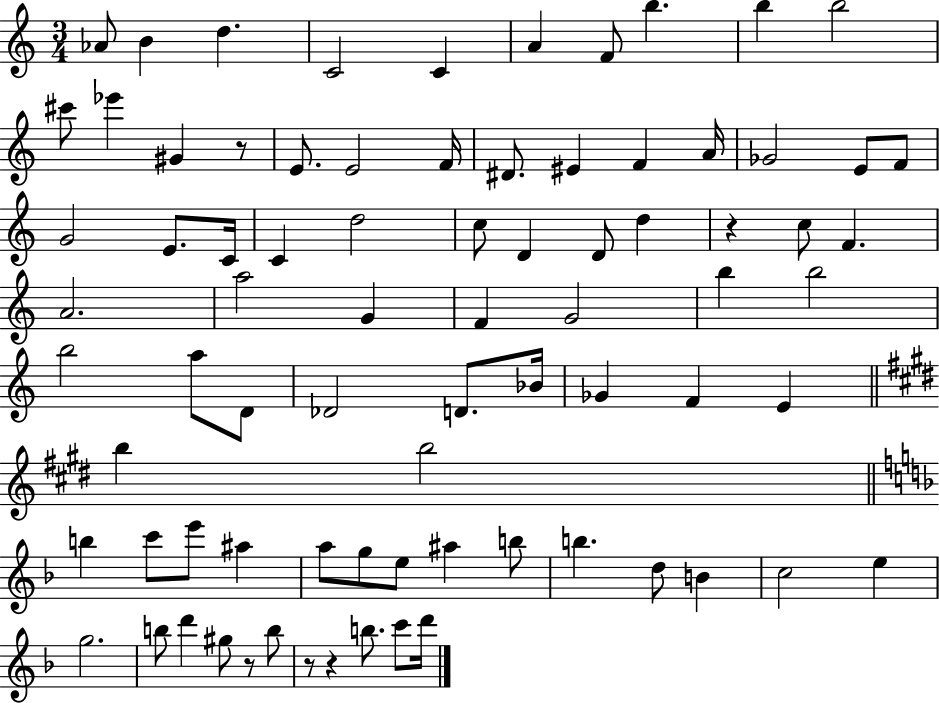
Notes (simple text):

Ab4/e B4/q D5/q. C4/h C4/q A4/q F4/e B5/q. B5/q B5/h C#6/e Eb6/q G#4/q R/e E4/e. E4/h F4/s D#4/e. E#4/q F4/q A4/s Gb4/h E4/e F4/e G4/h E4/e. C4/s C4/q D5/h C5/e D4/q D4/e D5/q R/q C5/e F4/q. A4/h. A5/h G4/q F4/q G4/h B5/q B5/h B5/h A5/e D4/e Db4/h D4/e. Bb4/s Gb4/q F4/q E4/q B5/q B5/h B5/q C6/e E6/e A#5/q A5/e G5/e E5/e A#5/q B5/e B5/q. D5/e B4/q C5/h E5/q G5/h. B5/e D6/q G#5/e R/e B5/e R/e R/q B5/e. C6/e D6/s